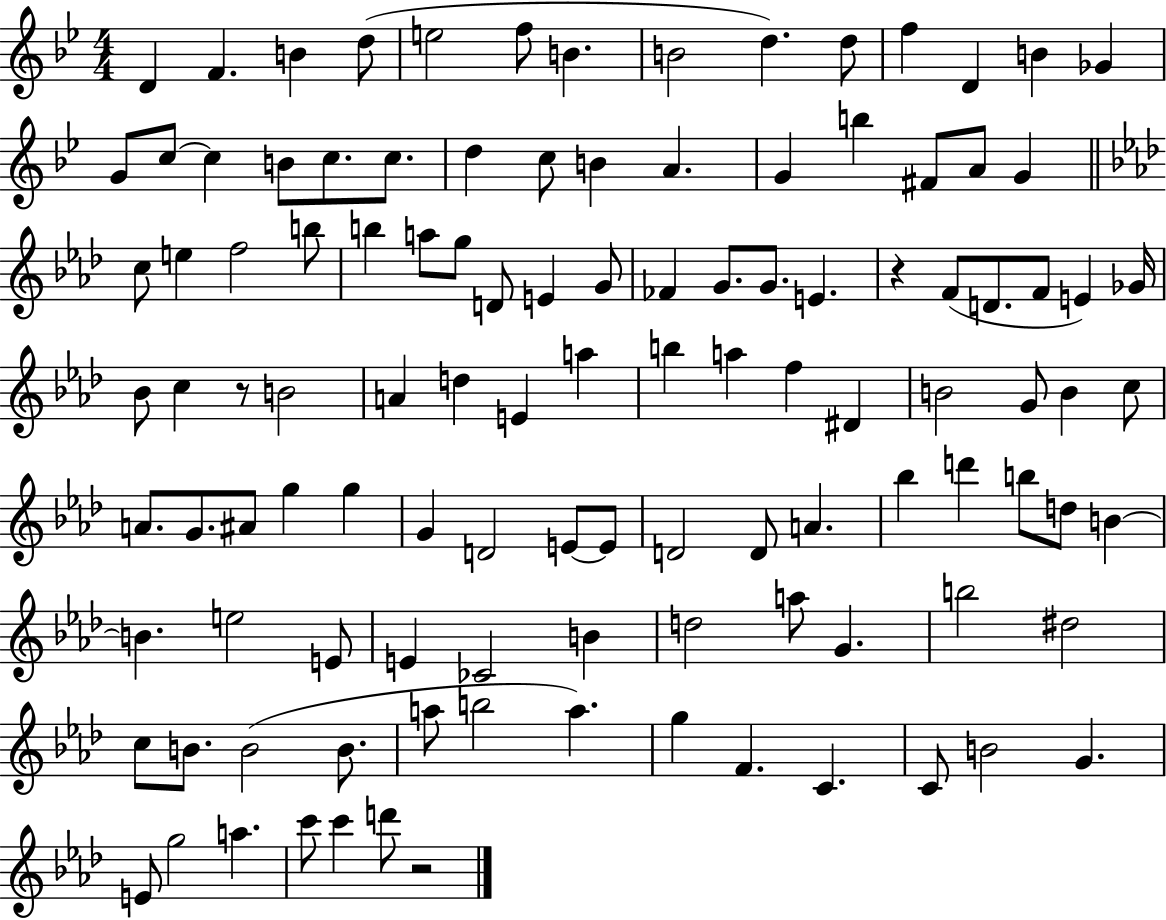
{
  \clef treble
  \numericTimeSignature
  \time 4/4
  \key bes \major
  d'4 f'4. b'4 d''8( | e''2 f''8 b'4. | b'2 d''4.) d''8 | f''4 d'4 b'4 ges'4 | \break g'8 c''8~ c''4 b'8 c''8. c''8. | d''4 c''8 b'4 a'4. | g'4 b''4 fis'8 a'8 g'4 | \bar "||" \break \key f \minor c''8 e''4 f''2 b''8 | b''4 a''8 g''8 d'8 e'4 g'8 | fes'4 g'8. g'8. e'4. | r4 f'8( d'8. f'8 e'4) ges'16 | \break bes'8 c''4 r8 b'2 | a'4 d''4 e'4 a''4 | b''4 a''4 f''4 dis'4 | b'2 g'8 b'4 c''8 | \break a'8. g'8. ais'8 g''4 g''4 | g'4 d'2 e'8~ e'8 | d'2 d'8 a'4. | bes''4 d'''4 b''8 d''8 b'4~ | \break b'4. e''2 e'8 | e'4 ces'2 b'4 | d''2 a''8 g'4. | b''2 dis''2 | \break c''8 b'8. b'2( b'8. | a''8 b''2 a''4.) | g''4 f'4. c'4. | c'8 b'2 g'4. | \break e'8 g''2 a''4. | c'''8 c'''4 d'''8 r2 | \bar "|."
}